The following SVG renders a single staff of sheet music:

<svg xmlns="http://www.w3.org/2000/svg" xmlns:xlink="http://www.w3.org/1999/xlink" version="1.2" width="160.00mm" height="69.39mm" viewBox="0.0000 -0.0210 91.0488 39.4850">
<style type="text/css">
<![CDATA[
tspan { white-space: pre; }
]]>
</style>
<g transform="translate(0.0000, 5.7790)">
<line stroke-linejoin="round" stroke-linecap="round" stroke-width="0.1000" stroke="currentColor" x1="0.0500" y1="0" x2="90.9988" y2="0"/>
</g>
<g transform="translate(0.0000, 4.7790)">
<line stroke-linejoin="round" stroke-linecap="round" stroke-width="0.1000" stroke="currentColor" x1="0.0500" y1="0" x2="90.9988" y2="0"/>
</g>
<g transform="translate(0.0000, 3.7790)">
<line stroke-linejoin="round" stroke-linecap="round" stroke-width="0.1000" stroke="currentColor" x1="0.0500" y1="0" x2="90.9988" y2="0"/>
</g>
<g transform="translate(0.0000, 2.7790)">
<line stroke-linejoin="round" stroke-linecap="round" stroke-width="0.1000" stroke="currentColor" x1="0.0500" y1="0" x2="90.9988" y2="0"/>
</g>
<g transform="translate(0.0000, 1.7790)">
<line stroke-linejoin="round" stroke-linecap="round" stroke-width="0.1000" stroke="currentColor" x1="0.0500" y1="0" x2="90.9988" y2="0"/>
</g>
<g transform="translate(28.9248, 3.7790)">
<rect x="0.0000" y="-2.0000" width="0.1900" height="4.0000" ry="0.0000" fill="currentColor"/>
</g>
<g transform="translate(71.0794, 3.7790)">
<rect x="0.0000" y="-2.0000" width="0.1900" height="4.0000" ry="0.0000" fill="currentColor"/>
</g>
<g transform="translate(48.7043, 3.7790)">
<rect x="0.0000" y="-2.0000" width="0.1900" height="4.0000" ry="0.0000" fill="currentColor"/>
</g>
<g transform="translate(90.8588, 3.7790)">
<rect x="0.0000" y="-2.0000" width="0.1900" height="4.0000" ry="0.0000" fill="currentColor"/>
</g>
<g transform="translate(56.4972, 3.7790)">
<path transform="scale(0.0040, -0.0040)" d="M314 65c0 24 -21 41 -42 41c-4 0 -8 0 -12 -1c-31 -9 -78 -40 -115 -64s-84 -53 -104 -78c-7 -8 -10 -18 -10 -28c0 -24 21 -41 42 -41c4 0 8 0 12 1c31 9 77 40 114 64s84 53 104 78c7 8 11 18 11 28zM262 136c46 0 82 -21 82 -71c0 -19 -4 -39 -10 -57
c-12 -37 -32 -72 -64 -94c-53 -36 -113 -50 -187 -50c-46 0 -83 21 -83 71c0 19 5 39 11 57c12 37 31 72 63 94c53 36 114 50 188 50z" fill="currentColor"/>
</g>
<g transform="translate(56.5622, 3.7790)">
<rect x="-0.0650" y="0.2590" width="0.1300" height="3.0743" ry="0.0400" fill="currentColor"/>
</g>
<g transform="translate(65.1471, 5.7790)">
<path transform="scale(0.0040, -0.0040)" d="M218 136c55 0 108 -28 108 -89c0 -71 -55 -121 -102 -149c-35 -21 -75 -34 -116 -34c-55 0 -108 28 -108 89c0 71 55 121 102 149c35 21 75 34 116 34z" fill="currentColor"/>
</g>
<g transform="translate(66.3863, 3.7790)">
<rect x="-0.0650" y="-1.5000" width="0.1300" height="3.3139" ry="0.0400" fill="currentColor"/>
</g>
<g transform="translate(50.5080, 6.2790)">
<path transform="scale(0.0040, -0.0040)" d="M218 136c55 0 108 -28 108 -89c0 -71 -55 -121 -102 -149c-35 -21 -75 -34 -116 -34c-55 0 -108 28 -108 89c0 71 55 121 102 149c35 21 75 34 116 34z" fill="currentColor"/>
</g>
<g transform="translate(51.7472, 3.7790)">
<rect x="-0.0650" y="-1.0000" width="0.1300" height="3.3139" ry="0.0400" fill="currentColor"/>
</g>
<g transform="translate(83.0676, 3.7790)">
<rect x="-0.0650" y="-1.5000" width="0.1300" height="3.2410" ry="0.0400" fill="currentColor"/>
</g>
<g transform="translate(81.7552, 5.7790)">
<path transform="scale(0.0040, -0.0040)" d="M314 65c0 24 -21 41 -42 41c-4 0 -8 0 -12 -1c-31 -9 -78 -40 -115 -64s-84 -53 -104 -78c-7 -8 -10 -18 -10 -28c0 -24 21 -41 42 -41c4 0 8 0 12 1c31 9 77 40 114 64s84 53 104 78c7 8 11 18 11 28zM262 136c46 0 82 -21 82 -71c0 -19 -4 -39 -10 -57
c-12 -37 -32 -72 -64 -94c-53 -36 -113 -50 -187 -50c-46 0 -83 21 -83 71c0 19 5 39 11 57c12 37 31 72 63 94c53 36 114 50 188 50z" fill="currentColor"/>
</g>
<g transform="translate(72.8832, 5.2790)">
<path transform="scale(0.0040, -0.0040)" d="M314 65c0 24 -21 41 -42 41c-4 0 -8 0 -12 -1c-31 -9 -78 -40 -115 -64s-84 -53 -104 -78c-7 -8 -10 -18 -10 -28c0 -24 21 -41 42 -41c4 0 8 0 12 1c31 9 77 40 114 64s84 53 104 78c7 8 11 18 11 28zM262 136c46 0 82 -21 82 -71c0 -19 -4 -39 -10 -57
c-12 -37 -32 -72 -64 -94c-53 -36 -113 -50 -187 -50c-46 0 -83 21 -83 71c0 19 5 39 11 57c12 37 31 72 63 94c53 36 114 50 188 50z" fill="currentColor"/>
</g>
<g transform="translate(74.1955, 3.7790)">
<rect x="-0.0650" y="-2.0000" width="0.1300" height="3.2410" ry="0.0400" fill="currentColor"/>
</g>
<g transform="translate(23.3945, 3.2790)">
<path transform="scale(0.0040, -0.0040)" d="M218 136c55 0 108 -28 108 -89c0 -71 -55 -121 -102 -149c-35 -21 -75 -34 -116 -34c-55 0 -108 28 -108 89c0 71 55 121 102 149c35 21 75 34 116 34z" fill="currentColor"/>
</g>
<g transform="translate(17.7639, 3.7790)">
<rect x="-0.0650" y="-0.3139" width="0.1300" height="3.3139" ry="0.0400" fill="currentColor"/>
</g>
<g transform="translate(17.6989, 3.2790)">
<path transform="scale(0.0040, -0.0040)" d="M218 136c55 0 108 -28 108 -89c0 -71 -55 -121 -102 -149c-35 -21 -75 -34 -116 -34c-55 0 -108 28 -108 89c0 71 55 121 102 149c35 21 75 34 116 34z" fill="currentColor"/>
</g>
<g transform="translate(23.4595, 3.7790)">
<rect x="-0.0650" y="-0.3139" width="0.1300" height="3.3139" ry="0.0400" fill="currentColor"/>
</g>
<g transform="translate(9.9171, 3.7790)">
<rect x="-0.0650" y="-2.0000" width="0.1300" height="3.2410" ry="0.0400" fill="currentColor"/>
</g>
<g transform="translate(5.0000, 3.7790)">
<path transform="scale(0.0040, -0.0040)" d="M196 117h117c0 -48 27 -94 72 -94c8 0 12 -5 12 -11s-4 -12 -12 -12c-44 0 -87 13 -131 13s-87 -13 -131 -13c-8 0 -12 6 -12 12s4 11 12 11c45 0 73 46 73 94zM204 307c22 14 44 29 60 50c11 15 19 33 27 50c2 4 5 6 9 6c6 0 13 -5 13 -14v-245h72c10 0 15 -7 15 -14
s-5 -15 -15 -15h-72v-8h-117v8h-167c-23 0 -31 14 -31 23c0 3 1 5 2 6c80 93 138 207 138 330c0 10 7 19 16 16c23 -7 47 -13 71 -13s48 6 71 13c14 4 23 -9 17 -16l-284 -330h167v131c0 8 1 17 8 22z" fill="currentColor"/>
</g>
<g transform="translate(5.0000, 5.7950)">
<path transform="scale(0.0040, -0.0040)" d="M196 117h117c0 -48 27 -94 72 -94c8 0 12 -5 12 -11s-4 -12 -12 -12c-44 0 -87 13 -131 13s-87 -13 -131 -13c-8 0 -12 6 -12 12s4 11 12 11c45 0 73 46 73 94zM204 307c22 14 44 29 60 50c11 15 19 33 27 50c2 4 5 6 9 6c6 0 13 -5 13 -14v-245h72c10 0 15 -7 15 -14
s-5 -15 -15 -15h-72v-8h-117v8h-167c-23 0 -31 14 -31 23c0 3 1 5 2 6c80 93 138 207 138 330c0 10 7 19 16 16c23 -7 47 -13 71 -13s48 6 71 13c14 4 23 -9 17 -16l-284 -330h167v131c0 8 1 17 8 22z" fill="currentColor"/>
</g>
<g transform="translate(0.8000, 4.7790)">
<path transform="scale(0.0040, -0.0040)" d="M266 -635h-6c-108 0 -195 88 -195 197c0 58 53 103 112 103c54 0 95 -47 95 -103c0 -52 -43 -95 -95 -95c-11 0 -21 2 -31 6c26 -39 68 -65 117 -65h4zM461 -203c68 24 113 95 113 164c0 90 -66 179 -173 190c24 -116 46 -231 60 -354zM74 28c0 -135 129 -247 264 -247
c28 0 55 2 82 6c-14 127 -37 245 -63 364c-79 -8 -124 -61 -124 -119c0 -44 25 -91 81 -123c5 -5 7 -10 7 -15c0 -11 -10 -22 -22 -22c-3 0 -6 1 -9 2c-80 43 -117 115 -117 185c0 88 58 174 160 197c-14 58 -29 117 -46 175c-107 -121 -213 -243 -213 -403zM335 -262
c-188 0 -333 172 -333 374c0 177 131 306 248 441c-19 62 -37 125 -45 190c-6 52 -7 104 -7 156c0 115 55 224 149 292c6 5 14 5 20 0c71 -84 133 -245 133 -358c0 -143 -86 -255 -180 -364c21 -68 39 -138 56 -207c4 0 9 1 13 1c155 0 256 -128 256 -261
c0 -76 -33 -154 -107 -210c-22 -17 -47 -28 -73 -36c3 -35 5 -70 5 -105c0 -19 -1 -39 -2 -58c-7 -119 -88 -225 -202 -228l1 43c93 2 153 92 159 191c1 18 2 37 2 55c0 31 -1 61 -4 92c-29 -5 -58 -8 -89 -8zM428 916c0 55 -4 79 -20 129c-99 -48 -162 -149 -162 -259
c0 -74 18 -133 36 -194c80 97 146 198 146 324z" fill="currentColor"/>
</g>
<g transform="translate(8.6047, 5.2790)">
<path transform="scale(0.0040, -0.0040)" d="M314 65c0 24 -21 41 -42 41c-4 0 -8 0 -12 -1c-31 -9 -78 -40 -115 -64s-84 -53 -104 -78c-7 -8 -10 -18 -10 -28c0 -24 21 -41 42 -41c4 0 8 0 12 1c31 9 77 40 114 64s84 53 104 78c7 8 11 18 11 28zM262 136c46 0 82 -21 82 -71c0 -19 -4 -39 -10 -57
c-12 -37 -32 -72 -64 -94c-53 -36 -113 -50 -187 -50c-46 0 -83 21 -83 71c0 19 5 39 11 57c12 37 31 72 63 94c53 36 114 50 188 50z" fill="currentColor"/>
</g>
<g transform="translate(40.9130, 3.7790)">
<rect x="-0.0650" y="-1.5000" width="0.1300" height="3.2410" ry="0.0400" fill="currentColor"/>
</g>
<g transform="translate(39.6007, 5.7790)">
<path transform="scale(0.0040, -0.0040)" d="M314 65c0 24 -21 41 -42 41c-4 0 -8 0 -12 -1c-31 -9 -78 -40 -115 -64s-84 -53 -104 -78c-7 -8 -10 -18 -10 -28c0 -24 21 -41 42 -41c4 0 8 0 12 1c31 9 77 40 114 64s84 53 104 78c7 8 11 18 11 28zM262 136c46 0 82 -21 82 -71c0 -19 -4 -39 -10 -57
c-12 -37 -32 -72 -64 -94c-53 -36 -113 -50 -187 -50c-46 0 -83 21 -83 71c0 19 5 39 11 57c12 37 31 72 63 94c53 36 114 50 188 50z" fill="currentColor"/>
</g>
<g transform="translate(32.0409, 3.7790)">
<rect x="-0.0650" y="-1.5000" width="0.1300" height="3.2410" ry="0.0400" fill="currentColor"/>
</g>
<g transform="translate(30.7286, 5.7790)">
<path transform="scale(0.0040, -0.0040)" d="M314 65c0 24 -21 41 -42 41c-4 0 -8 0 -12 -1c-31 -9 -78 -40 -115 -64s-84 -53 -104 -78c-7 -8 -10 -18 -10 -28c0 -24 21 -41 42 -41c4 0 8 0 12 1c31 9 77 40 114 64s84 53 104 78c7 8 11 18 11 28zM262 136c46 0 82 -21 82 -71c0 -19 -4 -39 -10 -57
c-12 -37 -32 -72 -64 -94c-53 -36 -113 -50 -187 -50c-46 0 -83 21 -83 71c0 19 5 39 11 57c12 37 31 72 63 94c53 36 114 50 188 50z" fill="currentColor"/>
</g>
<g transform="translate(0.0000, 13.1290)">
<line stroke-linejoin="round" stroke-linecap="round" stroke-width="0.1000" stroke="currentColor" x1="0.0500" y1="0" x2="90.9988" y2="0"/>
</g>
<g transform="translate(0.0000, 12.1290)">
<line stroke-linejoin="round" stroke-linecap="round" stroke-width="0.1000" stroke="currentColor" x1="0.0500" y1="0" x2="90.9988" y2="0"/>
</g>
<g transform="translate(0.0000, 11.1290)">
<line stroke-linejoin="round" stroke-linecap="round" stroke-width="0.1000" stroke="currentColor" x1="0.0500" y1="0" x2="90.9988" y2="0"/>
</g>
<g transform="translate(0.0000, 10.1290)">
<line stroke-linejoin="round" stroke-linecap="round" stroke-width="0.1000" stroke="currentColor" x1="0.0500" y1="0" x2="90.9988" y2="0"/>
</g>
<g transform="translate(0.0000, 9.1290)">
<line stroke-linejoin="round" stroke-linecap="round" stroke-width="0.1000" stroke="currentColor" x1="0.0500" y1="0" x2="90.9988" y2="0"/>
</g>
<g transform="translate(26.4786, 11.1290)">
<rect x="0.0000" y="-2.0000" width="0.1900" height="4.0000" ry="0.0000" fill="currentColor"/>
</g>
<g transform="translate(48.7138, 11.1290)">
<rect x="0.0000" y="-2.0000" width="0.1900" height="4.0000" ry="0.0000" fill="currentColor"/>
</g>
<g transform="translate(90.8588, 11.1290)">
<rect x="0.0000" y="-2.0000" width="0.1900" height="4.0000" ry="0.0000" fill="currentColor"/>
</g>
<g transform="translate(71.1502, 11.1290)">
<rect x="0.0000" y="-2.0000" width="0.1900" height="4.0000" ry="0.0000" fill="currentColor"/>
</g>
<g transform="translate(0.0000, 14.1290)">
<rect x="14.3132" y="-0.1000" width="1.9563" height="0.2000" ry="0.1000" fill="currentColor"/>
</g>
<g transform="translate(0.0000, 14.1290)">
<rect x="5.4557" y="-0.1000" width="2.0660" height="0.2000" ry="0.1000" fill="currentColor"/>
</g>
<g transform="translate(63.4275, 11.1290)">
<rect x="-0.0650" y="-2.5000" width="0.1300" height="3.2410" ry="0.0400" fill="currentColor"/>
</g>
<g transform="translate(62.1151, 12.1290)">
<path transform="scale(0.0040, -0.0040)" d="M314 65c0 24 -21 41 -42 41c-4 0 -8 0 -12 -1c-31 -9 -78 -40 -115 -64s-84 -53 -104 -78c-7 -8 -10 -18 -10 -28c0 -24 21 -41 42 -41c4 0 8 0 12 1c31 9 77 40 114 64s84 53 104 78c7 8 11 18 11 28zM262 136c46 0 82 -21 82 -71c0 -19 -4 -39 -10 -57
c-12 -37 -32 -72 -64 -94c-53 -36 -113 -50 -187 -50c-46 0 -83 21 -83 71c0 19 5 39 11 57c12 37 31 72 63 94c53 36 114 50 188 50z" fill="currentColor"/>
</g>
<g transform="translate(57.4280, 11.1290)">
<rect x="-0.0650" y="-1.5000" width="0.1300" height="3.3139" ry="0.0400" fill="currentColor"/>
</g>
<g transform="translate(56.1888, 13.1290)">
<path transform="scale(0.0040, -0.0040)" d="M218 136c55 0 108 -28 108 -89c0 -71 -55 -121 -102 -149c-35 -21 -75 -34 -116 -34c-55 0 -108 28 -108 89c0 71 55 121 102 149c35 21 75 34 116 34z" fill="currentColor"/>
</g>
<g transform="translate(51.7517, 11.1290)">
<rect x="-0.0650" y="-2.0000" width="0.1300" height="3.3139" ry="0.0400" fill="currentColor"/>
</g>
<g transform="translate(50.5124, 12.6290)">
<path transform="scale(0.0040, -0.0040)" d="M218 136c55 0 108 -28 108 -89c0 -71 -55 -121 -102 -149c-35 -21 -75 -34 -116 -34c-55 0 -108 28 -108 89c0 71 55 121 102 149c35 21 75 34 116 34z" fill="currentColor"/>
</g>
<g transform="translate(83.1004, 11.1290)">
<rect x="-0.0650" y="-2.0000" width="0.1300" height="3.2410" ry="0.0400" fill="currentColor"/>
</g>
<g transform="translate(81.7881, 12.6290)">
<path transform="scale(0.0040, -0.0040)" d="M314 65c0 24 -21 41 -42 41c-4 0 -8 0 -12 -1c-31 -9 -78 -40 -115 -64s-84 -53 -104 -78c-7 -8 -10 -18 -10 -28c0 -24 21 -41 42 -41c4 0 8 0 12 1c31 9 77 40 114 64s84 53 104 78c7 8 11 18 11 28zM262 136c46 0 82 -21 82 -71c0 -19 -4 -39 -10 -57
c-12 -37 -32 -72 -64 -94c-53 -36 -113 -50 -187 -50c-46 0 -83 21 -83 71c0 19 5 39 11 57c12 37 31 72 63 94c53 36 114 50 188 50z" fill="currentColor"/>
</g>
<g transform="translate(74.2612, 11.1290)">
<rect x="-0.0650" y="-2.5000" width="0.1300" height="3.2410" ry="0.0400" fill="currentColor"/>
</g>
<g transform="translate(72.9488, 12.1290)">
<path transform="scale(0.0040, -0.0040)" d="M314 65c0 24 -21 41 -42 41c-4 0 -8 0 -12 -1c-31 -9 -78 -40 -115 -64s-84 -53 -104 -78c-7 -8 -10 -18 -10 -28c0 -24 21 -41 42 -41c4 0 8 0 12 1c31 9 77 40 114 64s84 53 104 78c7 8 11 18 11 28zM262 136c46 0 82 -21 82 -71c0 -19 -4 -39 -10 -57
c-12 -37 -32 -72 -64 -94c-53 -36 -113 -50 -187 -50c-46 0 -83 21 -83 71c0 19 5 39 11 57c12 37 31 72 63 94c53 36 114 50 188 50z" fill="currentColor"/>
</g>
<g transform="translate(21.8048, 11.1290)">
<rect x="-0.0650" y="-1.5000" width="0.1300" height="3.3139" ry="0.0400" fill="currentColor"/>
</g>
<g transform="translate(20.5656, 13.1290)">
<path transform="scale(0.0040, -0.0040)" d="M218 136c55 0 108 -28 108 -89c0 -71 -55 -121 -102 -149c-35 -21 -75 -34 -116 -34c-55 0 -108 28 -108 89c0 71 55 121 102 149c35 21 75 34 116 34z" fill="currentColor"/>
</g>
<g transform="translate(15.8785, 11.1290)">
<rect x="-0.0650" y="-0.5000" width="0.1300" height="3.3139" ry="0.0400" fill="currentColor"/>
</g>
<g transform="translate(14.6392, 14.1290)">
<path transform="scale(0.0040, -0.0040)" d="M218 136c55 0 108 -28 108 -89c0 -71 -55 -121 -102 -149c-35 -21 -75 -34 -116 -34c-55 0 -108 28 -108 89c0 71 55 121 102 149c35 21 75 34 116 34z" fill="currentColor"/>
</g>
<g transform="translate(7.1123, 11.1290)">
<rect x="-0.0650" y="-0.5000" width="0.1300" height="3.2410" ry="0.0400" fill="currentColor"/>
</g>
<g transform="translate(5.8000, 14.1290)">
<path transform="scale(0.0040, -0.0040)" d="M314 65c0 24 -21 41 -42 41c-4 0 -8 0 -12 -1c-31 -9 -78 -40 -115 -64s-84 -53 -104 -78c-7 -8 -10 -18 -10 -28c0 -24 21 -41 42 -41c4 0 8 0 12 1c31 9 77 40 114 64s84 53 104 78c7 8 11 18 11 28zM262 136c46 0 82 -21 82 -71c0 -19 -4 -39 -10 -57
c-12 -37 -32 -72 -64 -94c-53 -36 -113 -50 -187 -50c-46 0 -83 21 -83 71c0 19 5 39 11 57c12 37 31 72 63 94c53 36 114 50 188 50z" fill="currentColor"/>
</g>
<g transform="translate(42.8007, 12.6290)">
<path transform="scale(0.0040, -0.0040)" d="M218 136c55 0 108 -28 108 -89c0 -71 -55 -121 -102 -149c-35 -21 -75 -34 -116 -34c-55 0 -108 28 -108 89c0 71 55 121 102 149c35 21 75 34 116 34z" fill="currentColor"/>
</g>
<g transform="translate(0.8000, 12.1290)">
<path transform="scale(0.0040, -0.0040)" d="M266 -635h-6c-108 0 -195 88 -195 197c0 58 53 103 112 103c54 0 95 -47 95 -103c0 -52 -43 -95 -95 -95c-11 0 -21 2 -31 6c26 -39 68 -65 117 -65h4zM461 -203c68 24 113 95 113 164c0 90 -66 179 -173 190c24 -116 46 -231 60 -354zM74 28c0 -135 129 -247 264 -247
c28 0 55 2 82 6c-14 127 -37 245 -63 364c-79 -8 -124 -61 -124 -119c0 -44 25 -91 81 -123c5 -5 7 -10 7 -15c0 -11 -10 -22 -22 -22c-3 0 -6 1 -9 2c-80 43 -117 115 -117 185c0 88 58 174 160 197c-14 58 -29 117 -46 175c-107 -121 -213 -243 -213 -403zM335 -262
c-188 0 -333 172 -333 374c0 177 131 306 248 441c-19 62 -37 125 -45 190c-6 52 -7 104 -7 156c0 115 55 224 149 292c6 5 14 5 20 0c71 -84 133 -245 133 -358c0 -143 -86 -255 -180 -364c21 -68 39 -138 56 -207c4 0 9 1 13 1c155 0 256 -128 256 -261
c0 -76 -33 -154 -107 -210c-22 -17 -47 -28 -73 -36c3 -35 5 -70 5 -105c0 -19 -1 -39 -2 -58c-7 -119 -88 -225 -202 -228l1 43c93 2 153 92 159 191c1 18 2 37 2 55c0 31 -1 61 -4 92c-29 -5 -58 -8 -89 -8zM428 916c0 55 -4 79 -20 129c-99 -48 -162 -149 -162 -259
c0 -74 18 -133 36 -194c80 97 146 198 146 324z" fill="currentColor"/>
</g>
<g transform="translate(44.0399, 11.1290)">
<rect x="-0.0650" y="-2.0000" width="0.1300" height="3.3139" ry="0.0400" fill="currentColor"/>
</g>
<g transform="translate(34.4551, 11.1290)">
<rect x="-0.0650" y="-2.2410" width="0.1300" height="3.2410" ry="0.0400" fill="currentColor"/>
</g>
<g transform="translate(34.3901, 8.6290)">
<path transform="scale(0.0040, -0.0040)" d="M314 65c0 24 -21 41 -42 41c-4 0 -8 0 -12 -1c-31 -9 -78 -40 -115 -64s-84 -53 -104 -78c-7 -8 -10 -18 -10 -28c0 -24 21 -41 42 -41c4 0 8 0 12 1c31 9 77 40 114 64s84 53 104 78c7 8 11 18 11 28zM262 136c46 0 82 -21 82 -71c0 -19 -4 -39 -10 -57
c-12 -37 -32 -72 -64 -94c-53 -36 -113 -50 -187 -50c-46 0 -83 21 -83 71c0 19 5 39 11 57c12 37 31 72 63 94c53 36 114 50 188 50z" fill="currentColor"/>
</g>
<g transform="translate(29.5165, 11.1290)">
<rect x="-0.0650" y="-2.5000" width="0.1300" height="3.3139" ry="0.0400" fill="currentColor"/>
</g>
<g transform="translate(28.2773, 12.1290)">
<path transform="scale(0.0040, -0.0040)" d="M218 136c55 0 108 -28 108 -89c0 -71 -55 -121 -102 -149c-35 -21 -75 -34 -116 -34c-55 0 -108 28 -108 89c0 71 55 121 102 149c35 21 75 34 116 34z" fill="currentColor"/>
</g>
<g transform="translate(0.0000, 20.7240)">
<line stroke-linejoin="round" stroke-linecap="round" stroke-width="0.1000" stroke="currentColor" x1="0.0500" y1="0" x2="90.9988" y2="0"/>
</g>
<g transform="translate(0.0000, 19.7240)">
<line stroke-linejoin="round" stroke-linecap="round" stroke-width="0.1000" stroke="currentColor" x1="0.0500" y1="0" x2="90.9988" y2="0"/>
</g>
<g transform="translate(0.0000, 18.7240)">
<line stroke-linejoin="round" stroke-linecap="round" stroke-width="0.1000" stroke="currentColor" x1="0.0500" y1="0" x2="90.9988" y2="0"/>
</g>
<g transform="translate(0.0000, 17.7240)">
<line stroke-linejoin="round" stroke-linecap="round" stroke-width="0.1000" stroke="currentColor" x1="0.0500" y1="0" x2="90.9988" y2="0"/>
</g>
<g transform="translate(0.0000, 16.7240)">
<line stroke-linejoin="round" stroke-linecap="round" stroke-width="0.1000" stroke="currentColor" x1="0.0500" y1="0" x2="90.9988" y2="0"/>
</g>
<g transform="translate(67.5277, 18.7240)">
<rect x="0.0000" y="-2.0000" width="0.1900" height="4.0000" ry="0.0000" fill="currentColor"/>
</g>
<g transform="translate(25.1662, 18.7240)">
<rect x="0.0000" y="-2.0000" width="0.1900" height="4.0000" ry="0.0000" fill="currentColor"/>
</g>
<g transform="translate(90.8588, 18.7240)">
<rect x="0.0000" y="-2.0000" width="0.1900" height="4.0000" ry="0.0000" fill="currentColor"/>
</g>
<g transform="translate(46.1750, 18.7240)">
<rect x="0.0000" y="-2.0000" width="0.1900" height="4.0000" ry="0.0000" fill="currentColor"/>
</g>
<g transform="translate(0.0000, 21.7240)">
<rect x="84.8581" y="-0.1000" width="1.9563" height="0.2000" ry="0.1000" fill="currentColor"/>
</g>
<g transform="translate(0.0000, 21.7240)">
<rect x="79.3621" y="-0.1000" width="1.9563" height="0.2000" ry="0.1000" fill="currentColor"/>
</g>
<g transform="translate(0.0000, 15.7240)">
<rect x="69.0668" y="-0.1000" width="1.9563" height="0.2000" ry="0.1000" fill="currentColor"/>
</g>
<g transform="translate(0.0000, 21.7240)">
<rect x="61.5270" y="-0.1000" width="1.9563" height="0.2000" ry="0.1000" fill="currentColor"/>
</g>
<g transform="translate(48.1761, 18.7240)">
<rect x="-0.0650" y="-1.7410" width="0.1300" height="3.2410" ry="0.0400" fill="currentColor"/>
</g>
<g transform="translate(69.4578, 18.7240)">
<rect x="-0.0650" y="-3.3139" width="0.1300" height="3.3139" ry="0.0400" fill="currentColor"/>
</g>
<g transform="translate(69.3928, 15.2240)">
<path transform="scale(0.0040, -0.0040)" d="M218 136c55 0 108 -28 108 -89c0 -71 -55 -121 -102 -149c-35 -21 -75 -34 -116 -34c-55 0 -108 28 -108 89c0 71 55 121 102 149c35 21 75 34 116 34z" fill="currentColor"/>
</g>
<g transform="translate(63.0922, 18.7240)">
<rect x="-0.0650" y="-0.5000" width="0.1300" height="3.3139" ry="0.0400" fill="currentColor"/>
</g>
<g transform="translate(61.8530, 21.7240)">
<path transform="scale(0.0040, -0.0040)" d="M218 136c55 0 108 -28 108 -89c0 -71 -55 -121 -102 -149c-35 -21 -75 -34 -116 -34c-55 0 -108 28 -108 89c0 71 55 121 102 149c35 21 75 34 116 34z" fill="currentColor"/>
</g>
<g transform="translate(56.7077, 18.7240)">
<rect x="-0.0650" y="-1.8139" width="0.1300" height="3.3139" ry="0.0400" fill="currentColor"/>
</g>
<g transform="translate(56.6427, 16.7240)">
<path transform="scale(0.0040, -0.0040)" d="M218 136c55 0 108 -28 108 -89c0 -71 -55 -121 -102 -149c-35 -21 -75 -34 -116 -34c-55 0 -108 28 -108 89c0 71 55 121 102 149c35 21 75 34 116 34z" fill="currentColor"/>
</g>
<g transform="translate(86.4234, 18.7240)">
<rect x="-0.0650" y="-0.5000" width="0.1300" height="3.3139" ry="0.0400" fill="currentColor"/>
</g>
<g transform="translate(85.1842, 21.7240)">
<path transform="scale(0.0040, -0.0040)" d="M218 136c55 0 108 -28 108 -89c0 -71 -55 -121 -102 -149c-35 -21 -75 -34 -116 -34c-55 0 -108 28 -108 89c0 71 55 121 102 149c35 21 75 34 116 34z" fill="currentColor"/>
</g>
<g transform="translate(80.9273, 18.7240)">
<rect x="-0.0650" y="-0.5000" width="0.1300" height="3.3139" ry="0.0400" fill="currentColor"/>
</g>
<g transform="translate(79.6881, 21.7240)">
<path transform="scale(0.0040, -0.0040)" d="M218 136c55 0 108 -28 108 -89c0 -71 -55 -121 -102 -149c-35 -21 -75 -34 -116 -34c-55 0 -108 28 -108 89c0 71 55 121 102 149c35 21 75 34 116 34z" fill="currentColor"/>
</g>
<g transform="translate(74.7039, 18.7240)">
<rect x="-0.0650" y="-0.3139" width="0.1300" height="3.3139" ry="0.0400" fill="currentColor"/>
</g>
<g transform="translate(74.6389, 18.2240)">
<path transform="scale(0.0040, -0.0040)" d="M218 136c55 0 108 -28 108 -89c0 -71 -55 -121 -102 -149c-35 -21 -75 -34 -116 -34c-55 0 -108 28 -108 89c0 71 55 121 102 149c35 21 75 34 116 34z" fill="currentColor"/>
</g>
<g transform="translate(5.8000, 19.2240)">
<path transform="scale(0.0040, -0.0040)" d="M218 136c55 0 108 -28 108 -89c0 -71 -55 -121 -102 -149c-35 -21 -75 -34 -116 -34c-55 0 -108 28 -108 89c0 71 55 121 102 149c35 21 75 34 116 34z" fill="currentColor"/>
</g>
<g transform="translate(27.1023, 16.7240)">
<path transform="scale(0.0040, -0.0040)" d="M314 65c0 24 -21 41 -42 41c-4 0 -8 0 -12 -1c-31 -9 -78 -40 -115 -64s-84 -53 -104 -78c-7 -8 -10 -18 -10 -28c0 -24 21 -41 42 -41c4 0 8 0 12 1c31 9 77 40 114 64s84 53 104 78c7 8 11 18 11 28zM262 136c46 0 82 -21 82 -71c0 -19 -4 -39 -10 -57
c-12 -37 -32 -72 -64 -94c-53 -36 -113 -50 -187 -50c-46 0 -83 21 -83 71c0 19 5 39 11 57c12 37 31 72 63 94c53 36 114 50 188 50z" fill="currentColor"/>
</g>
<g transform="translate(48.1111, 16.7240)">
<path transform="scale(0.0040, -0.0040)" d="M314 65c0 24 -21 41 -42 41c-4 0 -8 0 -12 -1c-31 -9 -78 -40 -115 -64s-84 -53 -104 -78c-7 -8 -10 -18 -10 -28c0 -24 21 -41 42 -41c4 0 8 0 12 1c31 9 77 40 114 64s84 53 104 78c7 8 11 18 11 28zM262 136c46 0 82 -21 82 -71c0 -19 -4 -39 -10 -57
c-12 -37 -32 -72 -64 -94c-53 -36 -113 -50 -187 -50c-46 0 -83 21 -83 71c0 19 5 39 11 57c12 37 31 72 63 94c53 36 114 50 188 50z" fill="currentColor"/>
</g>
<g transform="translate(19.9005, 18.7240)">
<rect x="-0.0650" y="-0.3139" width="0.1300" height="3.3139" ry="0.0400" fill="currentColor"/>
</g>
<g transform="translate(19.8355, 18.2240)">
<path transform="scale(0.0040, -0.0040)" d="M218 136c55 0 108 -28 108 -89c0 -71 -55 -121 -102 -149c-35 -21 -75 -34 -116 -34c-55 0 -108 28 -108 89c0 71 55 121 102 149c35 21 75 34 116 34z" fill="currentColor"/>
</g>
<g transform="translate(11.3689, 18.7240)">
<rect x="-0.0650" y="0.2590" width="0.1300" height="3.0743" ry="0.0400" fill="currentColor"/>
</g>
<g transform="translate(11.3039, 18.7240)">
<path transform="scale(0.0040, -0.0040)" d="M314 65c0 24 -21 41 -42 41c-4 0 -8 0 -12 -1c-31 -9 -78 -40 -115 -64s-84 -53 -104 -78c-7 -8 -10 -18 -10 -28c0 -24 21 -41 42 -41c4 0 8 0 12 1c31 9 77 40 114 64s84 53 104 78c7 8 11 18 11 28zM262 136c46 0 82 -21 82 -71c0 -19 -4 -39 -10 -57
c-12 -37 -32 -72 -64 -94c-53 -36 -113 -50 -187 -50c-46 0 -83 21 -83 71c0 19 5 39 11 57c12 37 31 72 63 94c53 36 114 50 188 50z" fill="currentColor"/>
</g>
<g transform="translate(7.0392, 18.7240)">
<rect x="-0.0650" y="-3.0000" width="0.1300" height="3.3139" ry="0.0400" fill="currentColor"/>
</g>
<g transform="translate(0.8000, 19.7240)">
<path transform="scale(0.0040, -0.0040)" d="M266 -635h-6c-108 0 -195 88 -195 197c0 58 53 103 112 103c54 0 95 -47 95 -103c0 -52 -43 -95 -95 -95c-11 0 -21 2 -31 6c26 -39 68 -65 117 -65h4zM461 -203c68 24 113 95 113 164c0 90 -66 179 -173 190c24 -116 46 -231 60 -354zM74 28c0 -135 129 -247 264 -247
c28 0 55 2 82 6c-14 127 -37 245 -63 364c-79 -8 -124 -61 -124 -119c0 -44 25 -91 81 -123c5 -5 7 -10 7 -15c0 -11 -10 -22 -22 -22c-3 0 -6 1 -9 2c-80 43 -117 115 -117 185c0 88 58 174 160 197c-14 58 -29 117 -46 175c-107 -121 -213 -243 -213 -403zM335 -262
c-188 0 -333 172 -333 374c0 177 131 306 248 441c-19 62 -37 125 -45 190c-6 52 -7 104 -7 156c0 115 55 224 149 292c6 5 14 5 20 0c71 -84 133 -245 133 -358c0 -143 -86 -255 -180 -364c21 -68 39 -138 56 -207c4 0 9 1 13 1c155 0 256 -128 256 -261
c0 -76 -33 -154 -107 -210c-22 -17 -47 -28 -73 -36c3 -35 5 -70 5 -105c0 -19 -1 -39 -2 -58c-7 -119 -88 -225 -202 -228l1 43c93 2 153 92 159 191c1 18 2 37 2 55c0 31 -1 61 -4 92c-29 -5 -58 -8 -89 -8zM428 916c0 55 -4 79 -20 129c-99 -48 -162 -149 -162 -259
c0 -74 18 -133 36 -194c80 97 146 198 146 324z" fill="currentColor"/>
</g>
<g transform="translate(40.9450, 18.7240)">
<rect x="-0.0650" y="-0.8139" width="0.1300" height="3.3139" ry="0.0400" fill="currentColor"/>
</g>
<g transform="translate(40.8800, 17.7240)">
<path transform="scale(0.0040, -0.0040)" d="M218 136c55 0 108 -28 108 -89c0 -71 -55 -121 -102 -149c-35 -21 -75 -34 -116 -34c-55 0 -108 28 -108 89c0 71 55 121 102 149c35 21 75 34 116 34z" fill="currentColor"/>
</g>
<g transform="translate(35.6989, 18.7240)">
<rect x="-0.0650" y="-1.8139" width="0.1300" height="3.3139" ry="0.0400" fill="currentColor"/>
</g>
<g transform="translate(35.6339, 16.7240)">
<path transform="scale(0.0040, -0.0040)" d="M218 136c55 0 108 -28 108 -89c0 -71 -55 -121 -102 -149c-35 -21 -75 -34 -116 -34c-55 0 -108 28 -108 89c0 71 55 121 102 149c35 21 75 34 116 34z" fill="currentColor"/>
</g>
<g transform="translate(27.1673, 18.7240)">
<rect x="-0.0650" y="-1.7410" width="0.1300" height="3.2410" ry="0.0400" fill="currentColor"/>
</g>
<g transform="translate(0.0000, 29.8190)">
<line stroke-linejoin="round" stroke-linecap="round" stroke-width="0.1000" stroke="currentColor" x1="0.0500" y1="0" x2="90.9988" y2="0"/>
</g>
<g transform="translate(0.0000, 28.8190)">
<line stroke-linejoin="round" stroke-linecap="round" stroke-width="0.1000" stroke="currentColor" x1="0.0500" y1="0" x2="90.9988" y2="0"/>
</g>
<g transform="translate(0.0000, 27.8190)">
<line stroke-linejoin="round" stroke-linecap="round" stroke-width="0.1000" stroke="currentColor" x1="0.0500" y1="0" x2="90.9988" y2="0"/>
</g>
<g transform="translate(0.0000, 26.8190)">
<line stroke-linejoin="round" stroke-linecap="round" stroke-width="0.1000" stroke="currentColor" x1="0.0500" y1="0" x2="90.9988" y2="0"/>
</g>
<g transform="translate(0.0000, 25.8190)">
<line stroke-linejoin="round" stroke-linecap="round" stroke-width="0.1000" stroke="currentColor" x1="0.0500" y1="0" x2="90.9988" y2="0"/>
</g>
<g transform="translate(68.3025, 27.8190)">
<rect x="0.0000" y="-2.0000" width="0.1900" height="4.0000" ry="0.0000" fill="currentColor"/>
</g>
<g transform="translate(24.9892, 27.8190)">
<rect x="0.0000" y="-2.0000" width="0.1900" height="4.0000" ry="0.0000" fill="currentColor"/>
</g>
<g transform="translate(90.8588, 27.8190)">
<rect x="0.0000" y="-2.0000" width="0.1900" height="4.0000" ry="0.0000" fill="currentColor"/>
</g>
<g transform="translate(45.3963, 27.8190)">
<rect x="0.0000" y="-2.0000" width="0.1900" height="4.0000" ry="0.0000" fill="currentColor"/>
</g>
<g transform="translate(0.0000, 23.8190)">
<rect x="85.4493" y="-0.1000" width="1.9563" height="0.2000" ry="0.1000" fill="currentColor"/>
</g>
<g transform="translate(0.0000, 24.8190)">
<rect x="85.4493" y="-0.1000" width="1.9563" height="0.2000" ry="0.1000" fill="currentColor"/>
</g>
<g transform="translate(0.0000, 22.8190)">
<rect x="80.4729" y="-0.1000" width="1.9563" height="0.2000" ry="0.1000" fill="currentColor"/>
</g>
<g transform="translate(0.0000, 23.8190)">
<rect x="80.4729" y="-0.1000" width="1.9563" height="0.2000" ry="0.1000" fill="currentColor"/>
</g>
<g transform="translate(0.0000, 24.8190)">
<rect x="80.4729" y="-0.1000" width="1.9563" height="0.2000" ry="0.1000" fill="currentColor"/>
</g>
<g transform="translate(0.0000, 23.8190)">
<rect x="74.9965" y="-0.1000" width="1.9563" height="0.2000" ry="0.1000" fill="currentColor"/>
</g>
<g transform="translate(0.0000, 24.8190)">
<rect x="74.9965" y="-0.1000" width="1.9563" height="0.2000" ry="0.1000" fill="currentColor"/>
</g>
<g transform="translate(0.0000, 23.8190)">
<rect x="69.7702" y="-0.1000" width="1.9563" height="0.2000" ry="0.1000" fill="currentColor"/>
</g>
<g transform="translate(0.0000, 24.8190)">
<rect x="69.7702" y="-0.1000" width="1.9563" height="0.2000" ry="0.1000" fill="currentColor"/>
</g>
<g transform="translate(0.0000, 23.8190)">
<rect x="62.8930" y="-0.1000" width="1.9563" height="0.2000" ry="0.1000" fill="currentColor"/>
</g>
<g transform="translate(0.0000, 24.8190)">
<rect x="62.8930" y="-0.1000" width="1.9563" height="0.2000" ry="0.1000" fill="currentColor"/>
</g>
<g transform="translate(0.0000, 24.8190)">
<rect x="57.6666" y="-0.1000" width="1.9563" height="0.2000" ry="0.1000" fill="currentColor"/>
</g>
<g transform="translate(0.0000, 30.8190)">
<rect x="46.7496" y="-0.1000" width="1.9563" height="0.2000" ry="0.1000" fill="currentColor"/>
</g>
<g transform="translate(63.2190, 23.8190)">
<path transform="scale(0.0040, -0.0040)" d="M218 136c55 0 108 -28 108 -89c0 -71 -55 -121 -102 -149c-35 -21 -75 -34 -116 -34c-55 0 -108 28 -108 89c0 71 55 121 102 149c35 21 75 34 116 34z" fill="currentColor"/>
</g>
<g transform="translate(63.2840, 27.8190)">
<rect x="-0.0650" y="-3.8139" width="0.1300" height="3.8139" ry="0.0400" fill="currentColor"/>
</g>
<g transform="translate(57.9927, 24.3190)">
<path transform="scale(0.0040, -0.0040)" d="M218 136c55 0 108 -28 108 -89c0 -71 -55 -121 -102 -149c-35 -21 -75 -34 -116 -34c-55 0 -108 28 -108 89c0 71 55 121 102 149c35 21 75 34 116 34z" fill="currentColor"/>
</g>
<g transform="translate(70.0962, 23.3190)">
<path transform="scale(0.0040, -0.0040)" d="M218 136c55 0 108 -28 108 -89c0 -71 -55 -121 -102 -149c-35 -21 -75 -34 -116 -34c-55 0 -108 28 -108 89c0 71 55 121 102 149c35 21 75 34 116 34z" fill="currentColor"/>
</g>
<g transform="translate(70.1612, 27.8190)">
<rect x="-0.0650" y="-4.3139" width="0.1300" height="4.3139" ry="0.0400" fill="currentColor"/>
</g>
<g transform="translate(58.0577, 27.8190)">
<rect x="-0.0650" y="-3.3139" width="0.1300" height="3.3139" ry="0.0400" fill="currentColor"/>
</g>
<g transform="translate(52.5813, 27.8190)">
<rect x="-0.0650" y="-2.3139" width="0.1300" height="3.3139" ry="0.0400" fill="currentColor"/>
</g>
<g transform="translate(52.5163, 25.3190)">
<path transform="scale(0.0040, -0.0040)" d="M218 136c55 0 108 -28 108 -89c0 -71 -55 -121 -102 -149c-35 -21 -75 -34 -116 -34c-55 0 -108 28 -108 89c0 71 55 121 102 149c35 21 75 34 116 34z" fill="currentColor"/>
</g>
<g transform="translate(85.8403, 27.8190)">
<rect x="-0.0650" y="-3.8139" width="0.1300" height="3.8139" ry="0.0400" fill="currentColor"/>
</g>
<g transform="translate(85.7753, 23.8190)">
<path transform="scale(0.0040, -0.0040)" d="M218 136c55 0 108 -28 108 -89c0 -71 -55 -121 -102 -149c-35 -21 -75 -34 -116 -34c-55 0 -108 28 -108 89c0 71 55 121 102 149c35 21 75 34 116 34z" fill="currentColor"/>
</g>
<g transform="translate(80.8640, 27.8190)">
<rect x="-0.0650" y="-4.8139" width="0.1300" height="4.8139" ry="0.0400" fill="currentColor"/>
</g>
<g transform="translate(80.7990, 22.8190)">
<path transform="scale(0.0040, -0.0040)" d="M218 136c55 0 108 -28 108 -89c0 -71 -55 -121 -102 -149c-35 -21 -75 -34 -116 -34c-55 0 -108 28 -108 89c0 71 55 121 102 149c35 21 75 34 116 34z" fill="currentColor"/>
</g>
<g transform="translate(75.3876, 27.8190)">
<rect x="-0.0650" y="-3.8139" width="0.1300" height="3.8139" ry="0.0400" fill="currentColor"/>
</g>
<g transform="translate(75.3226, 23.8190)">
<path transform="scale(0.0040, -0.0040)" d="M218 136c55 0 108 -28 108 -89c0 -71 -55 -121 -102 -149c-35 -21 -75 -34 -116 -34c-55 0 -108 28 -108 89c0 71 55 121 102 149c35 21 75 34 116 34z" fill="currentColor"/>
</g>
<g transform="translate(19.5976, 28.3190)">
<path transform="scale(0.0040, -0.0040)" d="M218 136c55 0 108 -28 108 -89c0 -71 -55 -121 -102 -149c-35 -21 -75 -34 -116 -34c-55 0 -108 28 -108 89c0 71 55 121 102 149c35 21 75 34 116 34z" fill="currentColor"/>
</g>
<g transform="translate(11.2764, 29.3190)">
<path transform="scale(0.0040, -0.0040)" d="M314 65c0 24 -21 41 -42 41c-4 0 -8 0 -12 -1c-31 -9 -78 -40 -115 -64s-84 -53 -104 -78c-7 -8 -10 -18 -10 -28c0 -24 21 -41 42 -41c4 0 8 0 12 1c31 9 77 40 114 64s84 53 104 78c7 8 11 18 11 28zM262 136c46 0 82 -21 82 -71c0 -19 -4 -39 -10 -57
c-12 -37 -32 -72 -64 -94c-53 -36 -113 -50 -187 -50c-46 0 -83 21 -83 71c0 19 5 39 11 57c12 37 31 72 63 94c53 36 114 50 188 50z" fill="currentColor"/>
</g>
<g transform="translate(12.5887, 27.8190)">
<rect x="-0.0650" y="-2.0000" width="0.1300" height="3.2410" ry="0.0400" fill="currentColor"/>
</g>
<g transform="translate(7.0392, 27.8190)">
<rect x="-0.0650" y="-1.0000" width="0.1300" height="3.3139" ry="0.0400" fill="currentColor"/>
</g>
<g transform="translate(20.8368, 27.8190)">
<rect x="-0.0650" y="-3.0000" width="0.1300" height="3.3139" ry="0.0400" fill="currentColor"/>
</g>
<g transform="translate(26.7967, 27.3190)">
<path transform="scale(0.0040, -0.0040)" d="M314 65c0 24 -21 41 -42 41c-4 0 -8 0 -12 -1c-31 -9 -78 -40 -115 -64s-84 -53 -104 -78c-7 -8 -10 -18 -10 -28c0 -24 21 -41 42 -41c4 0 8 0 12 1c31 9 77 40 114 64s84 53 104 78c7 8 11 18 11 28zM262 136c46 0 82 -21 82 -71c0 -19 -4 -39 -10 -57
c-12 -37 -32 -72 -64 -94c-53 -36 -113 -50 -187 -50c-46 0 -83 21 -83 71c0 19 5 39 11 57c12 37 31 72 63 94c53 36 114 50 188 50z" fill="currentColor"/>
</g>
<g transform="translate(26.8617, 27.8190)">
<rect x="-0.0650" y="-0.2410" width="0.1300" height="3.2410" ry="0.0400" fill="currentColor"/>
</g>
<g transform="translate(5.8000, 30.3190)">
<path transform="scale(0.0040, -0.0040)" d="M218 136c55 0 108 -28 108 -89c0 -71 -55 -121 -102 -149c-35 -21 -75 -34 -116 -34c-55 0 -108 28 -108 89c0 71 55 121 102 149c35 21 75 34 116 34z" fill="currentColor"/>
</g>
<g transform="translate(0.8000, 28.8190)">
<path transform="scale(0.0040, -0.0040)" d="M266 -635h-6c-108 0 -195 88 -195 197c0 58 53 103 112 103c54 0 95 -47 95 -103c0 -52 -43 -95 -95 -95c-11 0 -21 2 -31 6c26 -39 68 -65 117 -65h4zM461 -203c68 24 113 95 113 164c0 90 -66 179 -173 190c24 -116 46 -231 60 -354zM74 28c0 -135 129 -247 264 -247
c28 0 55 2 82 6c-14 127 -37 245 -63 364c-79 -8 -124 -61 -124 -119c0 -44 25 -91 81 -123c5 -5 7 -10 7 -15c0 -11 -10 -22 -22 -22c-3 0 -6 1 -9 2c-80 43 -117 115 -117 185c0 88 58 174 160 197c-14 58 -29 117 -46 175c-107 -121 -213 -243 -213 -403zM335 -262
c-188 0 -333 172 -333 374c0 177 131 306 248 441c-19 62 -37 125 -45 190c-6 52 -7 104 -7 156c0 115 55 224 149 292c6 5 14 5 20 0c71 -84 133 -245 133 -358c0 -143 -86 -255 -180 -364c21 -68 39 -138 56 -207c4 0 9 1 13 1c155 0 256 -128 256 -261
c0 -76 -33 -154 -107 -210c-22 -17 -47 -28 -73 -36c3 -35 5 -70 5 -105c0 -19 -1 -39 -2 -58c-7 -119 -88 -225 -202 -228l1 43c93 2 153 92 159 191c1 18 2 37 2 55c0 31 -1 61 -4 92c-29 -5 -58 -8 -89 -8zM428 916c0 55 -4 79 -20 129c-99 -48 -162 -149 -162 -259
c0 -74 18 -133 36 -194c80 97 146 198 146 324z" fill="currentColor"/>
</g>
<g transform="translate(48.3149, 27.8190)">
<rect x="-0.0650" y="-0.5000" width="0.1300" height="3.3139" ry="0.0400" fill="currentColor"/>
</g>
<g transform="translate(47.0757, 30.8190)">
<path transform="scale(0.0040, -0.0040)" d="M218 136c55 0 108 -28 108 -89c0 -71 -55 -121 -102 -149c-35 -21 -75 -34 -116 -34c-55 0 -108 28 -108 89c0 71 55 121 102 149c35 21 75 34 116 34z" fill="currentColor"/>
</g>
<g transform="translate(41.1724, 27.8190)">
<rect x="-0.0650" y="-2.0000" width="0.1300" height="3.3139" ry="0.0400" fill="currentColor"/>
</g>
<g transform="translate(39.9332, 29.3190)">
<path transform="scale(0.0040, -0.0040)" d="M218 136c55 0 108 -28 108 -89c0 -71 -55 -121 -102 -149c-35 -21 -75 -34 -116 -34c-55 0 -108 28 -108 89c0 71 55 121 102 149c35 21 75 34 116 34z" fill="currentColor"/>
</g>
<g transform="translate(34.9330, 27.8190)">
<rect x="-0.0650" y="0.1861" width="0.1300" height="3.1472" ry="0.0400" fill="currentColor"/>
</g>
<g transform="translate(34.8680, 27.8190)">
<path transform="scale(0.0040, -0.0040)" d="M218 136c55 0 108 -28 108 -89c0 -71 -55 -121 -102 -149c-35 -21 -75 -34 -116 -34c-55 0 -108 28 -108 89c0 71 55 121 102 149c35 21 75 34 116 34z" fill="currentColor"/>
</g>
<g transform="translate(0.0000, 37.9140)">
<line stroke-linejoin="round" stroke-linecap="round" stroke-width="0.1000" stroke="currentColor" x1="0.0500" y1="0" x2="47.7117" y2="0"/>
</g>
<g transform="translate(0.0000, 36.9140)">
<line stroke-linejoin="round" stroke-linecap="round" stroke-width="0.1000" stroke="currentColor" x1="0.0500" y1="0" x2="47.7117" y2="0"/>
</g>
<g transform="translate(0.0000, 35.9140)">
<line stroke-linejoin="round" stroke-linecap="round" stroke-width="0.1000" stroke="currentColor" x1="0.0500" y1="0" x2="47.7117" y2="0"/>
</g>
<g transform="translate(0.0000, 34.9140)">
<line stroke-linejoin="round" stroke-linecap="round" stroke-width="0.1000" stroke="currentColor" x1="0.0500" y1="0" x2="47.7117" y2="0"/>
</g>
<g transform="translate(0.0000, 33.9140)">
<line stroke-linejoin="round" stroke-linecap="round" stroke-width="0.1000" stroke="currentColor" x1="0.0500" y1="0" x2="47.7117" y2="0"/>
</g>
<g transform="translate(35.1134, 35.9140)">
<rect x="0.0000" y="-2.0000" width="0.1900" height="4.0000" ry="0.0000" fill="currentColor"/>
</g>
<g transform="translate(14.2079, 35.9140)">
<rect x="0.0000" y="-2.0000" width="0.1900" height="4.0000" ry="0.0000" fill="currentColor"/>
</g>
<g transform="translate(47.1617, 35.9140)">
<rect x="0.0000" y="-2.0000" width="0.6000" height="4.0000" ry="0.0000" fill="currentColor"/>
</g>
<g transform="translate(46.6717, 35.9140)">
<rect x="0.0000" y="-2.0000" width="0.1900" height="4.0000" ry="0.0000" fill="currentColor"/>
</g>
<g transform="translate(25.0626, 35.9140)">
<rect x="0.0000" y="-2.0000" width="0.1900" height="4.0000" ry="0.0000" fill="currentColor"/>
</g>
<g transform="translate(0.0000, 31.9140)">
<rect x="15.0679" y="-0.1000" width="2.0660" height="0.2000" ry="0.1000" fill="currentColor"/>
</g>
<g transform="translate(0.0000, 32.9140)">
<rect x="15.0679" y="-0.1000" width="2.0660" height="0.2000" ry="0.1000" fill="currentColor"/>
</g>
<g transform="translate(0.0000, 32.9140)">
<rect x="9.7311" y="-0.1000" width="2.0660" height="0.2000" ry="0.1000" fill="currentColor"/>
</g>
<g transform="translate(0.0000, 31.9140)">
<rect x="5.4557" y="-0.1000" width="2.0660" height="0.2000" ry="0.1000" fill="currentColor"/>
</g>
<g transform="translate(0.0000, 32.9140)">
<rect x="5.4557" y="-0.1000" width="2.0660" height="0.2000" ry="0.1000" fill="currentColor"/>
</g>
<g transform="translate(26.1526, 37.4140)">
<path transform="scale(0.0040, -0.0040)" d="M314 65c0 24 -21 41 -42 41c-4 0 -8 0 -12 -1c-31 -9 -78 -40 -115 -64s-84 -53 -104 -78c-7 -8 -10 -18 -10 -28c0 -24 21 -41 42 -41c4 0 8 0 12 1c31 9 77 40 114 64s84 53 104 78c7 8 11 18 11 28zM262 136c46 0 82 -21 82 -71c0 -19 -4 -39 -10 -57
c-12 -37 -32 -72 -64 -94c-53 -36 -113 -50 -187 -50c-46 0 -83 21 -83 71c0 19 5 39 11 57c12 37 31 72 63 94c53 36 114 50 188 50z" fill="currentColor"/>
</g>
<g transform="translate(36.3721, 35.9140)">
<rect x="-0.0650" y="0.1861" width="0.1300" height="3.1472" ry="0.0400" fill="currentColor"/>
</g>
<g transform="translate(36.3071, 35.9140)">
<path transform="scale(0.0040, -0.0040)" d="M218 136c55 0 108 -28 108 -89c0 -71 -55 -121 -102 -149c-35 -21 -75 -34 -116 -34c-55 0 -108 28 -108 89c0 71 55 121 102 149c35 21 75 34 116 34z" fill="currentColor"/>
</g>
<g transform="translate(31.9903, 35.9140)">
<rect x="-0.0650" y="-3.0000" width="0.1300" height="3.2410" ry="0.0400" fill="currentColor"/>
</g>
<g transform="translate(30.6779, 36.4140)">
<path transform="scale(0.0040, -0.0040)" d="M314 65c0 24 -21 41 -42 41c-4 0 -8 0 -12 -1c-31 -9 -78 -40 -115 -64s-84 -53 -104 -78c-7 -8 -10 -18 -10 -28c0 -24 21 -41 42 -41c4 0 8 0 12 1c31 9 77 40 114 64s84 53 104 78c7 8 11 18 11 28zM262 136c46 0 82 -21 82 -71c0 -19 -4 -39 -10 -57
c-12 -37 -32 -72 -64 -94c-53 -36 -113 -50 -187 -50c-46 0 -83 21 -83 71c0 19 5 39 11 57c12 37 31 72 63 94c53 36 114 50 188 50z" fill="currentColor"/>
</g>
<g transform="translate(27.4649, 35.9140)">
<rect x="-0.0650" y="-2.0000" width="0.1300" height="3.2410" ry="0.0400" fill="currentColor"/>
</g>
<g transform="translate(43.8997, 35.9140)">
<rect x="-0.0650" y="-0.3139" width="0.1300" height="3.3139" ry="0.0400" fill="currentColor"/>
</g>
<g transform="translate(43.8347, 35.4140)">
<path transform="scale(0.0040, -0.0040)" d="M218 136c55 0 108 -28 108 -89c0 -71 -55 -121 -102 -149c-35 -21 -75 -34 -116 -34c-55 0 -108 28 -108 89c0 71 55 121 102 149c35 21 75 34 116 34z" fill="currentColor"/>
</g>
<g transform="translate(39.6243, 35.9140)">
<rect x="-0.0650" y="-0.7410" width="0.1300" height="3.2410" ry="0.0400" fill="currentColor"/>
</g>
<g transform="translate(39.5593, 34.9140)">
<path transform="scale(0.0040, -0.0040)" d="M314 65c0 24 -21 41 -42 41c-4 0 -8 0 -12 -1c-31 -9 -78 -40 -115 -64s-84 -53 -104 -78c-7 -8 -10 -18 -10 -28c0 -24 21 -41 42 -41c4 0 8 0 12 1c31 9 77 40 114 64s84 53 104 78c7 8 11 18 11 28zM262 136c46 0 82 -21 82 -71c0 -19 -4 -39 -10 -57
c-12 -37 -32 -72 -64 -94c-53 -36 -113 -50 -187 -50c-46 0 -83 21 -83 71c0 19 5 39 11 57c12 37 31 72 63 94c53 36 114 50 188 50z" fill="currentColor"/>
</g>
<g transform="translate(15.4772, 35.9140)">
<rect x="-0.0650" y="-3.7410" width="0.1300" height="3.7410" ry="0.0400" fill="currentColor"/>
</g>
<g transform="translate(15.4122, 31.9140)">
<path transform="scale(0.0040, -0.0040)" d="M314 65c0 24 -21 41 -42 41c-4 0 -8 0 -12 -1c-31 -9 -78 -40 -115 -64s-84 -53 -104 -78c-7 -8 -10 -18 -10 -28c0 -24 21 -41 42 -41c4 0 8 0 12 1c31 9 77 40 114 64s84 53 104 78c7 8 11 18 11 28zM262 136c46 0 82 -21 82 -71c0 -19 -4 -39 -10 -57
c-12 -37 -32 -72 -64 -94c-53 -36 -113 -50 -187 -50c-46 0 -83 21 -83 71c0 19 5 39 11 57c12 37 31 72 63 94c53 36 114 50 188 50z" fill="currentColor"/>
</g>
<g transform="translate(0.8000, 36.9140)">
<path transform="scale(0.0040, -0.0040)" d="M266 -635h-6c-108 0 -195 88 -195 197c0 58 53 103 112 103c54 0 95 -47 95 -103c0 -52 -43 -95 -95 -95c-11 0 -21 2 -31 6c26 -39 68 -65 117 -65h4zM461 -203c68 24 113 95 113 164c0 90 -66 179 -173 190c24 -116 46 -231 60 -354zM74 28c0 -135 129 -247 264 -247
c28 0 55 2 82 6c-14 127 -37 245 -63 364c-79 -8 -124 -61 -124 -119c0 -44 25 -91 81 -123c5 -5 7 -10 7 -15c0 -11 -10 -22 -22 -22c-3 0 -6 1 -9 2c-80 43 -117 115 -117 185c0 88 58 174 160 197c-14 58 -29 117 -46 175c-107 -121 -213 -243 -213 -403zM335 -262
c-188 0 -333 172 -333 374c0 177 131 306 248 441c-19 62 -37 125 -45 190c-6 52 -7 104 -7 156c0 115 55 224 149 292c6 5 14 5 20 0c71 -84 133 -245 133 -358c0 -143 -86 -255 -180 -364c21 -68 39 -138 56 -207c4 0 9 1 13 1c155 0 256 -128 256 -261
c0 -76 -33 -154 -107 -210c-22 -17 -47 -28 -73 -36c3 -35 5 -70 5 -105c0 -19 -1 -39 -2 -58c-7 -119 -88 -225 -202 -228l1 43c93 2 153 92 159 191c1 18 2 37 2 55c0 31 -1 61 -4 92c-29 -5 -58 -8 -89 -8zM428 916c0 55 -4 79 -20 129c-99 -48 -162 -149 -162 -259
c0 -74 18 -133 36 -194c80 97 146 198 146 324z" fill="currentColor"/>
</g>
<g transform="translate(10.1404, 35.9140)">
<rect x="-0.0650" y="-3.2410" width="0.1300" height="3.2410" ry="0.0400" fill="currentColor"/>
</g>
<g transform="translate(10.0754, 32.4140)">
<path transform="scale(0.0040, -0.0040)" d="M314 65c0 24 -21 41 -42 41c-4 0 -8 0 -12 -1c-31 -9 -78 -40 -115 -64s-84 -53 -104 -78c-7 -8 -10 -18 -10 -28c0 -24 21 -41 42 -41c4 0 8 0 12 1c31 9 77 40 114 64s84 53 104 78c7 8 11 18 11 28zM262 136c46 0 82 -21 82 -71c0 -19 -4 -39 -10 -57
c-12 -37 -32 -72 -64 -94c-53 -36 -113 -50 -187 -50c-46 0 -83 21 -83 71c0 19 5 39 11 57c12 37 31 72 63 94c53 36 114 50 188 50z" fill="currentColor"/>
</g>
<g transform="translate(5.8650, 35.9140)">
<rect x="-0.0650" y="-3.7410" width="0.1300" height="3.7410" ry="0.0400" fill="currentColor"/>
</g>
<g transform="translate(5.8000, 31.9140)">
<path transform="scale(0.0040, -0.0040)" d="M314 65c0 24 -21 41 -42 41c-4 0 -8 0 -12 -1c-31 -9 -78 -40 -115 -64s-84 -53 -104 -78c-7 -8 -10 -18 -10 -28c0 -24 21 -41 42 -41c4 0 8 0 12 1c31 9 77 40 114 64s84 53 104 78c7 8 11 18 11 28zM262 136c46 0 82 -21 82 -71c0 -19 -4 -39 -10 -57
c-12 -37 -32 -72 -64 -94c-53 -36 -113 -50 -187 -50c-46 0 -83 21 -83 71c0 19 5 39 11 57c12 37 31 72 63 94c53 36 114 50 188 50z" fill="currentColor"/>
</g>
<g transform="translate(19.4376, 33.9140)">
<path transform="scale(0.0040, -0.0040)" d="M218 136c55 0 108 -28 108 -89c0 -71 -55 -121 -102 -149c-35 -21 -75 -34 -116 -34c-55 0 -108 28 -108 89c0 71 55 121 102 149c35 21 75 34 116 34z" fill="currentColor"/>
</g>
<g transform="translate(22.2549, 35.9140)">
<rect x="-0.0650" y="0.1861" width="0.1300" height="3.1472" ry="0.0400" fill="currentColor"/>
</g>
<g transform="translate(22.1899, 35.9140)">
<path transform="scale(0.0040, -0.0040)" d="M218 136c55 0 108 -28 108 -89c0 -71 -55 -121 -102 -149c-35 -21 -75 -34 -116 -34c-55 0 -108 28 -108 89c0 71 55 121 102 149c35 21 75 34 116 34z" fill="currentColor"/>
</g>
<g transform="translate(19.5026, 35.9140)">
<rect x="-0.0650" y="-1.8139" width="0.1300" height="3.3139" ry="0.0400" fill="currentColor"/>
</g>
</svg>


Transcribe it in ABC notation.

X:1
T:
M:4/4
L:1/8
K:C
F4 c2 c2 | E4 E4 | D2 B4 E2 | F4 E4 |
C4 C2 E2 | G2 g4 F2 | F2 E2 G4 | G4 F4 |
A2 B4 c2 | f4 f2 d2 | f4 f2 C2 | b2 c2 C2 C2 |
D2 F4 A2 | c4 B2 F2 | C2 g2 b2 c'2 | d'2 c'2 e'2 c'2 |
c'4 b4 | c'4 f2 B2 | F4 A4 | B2 d4 c2 |]